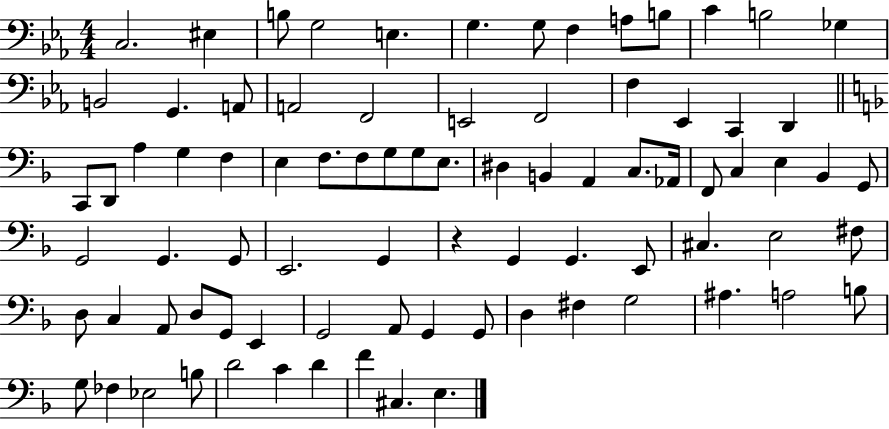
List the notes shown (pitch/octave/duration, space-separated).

C3/h. E#3/q B3/e G3/h E3/q. G3/q. G3/e F3/q A3/e B3/e C4/q B3/h Gb3/q B2/h G2/q. A2/e A2/h F2/h E2/h F2/h F3/q Eb2/q C2/q D2/q C2/e D2/e A3/q G3/q F3/q E3/q F3/e. F3/e G3/e G3/e E3/e. D#3/q B2/q A2/q C3/e. Ab2/s F2/e C3/q E3/q Bb2/q G2/e G2/h G2/q. G2/e E2/h. G2/q R/q G2/q G2/q. E2/e C#3/q. E3/h F#3/e D3/e C3/q A2/e D3/e G2/e E2/q G2/h A2/e G2/q G2/e D3/q F#3/q G3/h A#3/q. A3/h B3/e G3/e Fb3/q Eb3/h B3/e D4/h C4/q D4/q F4/q C#3/q. E3/q.